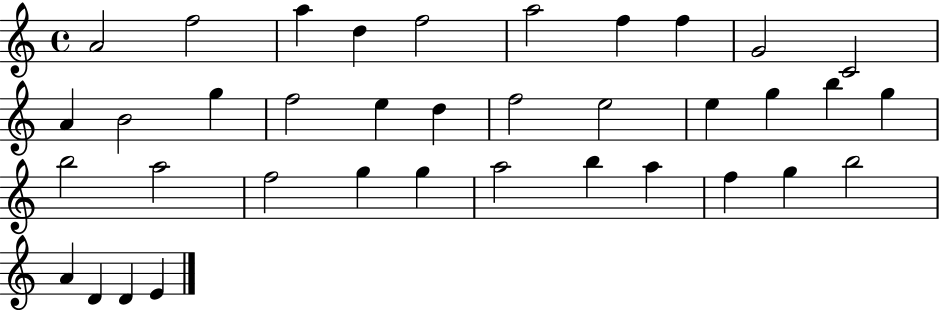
{
  \clef treble
  \time 4/4
  \defaultTimeSignature
  \key c \major
  a'2 f''2 | a''4 d''4 f''2 | a''2 f''4 f''4 | g'2 c'2 | \break a'4 b'2 g''4 | f''2 e''4 d''4 | f''2 e''2 | e''4 g''4 b''4 g''4 | \break b''2 a''2 | f''2 g''4 g''4 | a''2 b''4 a''4 | f''4 g''4 b''2 | \break a'4 d'4 d'4 e'4 | \bar "|."
}